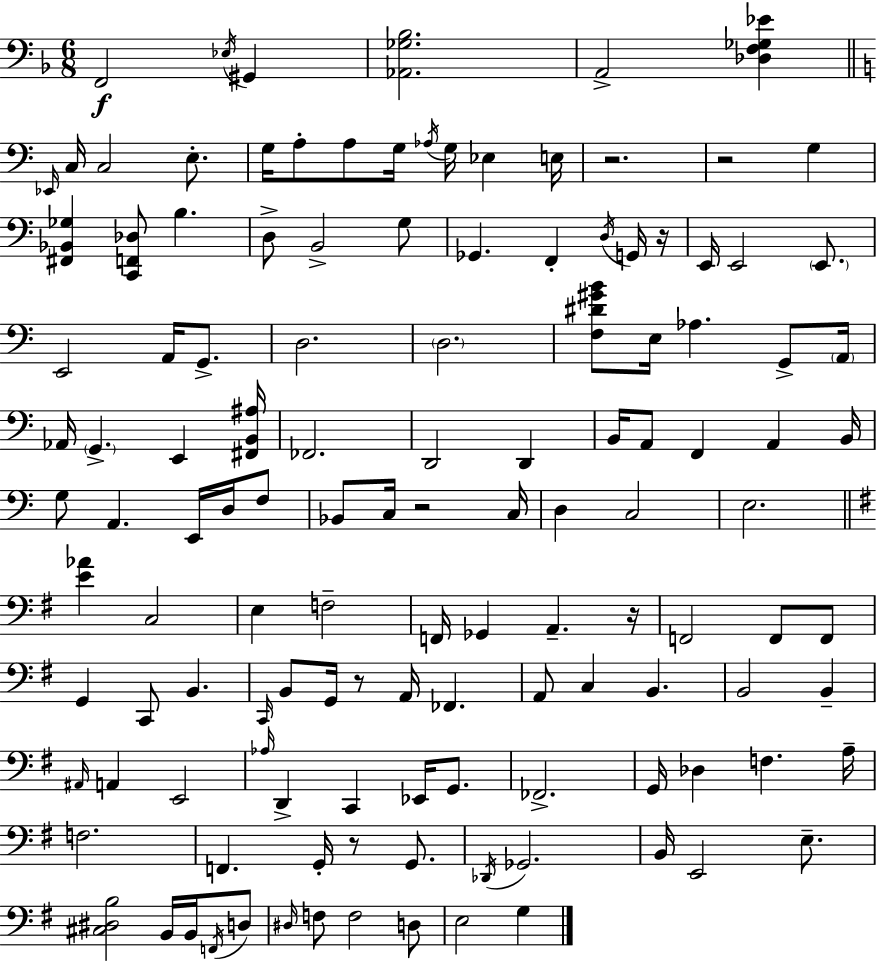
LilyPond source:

{
  \clef bass
  \numericTimeSignature
  \time 6/8
  \key f \major
  f,2\f \acciaccatura { ees16 } gis,4 | <aes, ges bes>2. | a,2-> <des f ges ees'>4 | \bar "||" \break \key c \major \grace { ees,16 } c16 c2 e8.-. | g16 a8-. a8 g16 \acciaccatura { aes16 } g16 ees4 e16 | r2. | r2 g4 | \break <fis, bes, ges>4 <c, f, des>8 b4. | d8-> b,2-> g8 | ges,4. f,4-. \acciaccatura { d16 } g,16 r16 | e,16 e,2 \parenthesize e,8. | \break e,2 a,16 g,8.-> | d2. | \parenthesize d2. | <f dis' gis' b'>8 e16 aes4. g,8-> \parenthesize a,16 | \break aes,16 \parenthesize g,4.-> e,4 <fis, b, ais>16 | fes,2. | d,2 d,4 | b,16 a,8 f,4 a,4 b,16 | \break g8 a,4. e,16 d16 f8 | bes,8 c16 r2 c16 | d4 c2 | e2. | \break \bar "||" \break \key g \major <e' aes'>4 c2 | e4 f2-- | f,16 ges,4 a,4.-- r16 | f,2 f,8 f,8 | \break g,4 c,8 b,4. | \grace { c,16 } b,8 g,16 r8 a,16 fes,4. | a,8 c4 b,4. | b,2 b,4-- | \break \grace { ais,16 } a,4 e,2 | \grace { aes16 } d,4-> c,4 ees,16 g,8. | fes,2.-> | g,16 des4 f4. a16-- | \break f2. | f,4. g,16-. r8 g,8. | \acciaccatura { des,16 } ges,2. | b,16 e,2 e8.-- | \break <cis dis b>2 b,16 b,16 \acciaccatura { f,16 } d8 | \grace { dis16 } f8 f2 d8 | e2 g4 | \bar "|."
}